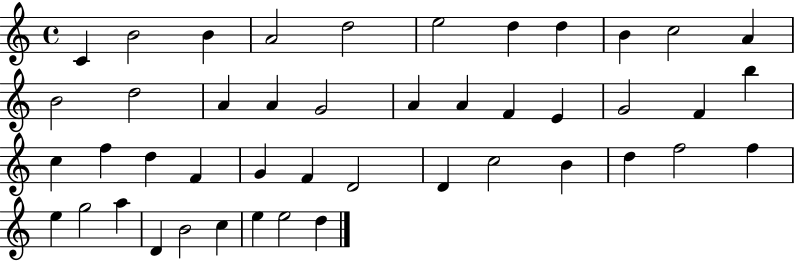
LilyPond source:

{
  \clef treble
  \time 4/4
  \defaultTimeSignature
  \key c \major
  c'4 b'2 b'4 | a'2 d''2 | e''2 d''4 d''4 | b'4 c''2 a'4 | \break b'2 d''2 | a'4 a'4 g'2 | a'4 a'4 f'4 e'4 | g'2 f'4 b''4 | \break c''4 f''4 d''4 f'4 | g'4 f'4 d'2 | d'4 c''2 b'4 | d''4 f''2 f''4 | \break e''4 g''2 a''4 | d'4 b'2 c''4 | e''4 e''2 d''4 | \bar "|."
}